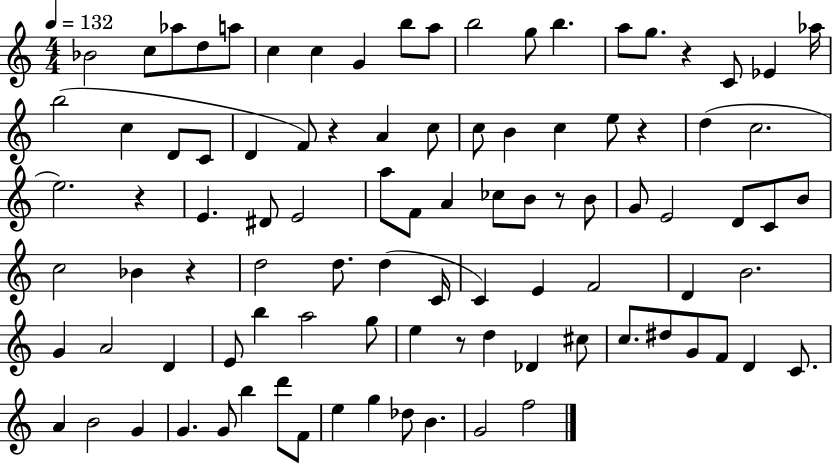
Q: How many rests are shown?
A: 7